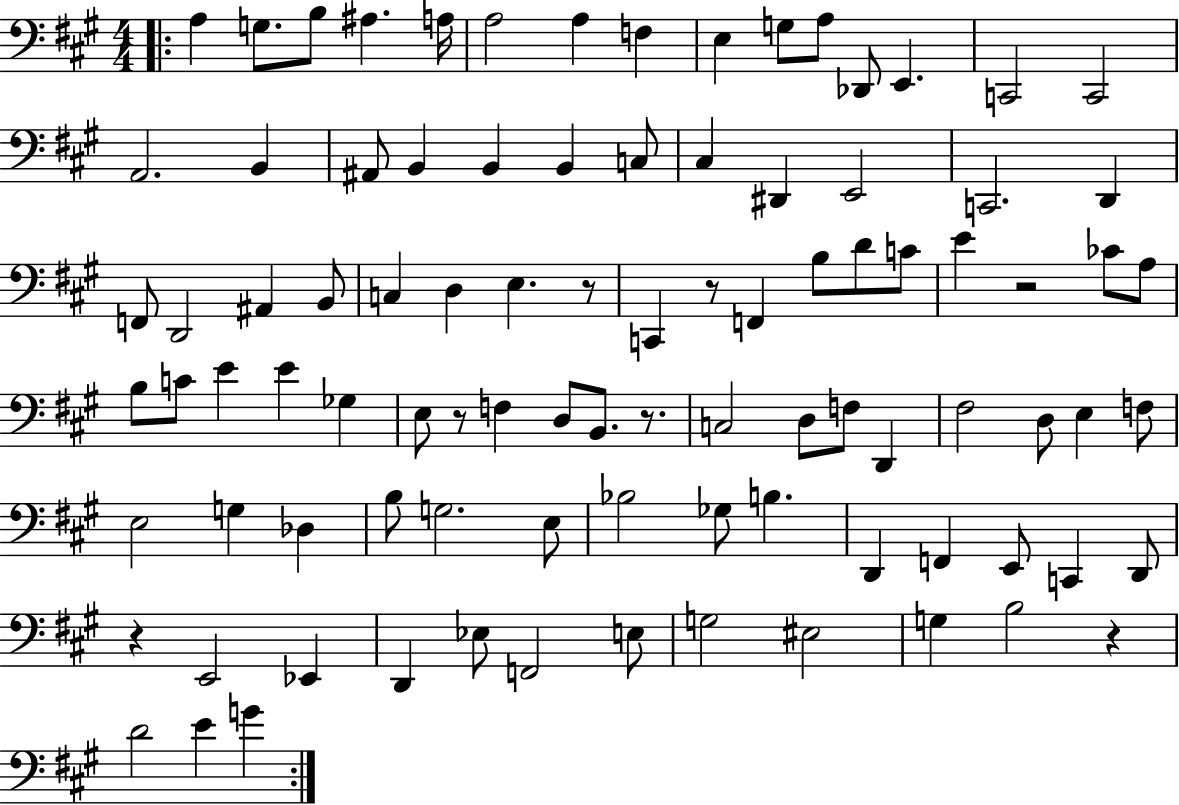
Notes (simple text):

A3/q G3/e. B3/e A#3/q. A3/s A3/h A3/q F3/q E3/q G3/e A3/e Db2/e E2/q. C2/h C2/h A2/h. B2/q A#2/e B2/q B2/q B2/q C3/e C#3/q D#2/q E2/h C2/h. D2/q F2/e D2/h A#2/q B2/e C3/q D3/q E3/q. R/e C2/q R/e F2/q B3/e D4/e C4/e E4/q R/h Cb4/e A3/e B3/e C4/e E4/q E4/q Gb3/q E3/e R/e F3/q D3/e B2/e. R/e. C3/h D3/e F3/e D2/q F#3/h D3/e E3/q F3/e E3/h G3/q Db3/q B3/e G3/h. E3/e Bb3/h Gb3/e B3/q. D2/q F2/q E2/e C2/q D2/e R/q E2/h Eb2/q D2/q Eb3/e F2/h E3/e G3/h E#3/h G3/q B3/h R/q D4/h E4/q G4/q